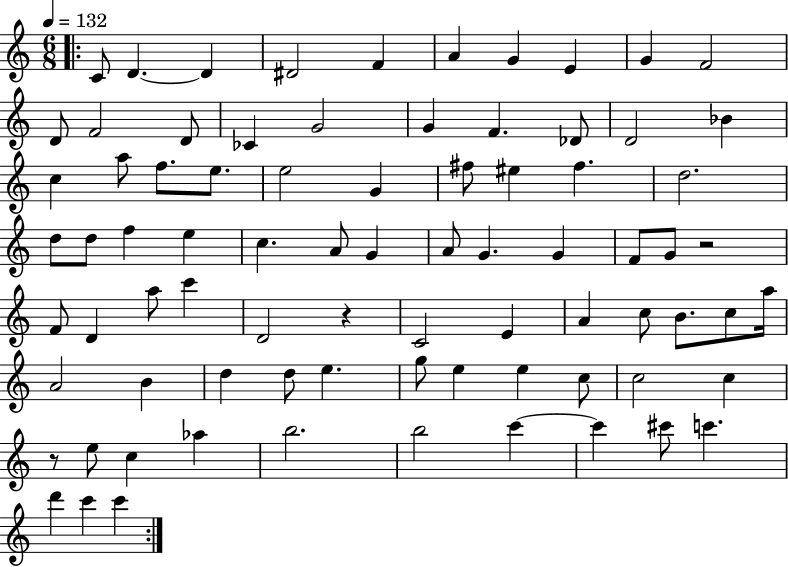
{
  \clef treble
  \numericTimeSignature
  \time 6/8
  \key c \major
  \tempo 4 = 132
  \repeat volta 2 { \bar ".|:" c'8 d'4.~ d'4 | dis'2 f'4 | a'4 g'4 e'4 | g'4 f'2 | \break d'8 f'2 d'8 | ces'4 g'2 | g'4 f'4. des'8 | d'2 bes'4 | \break c''4 a''8 f''8. e''8. | e''2 g'4 | fis''8 eis''4 fis''4. | d''2. | \break d''8 d''8 f''4 e''4 | c''4. a'8 g'4 | a'8 g'4. g'4 | f'8 g'8 r2 | \break f'8 d'4 a''8 c'''4 | d'2 r4 | c'2 e'4 | a'4 c''8 b'8. c''8 a''16 | \break a'2 b'4 | d''4 d''8 e''4. | g''8 e''4 e''4 c''8 | c''2 c''4 | \break r8 e''8 c''4 aes''4 | b''2. | b''2 c'''4~ | c'''4 cis'''8 c'''4. | \break d'''4 c'''4 c'''4 | }
}